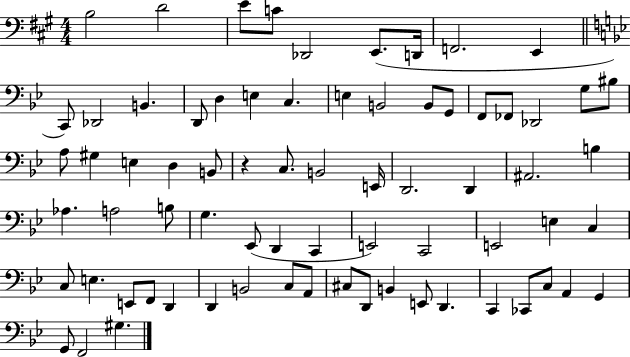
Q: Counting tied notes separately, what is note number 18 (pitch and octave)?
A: B2